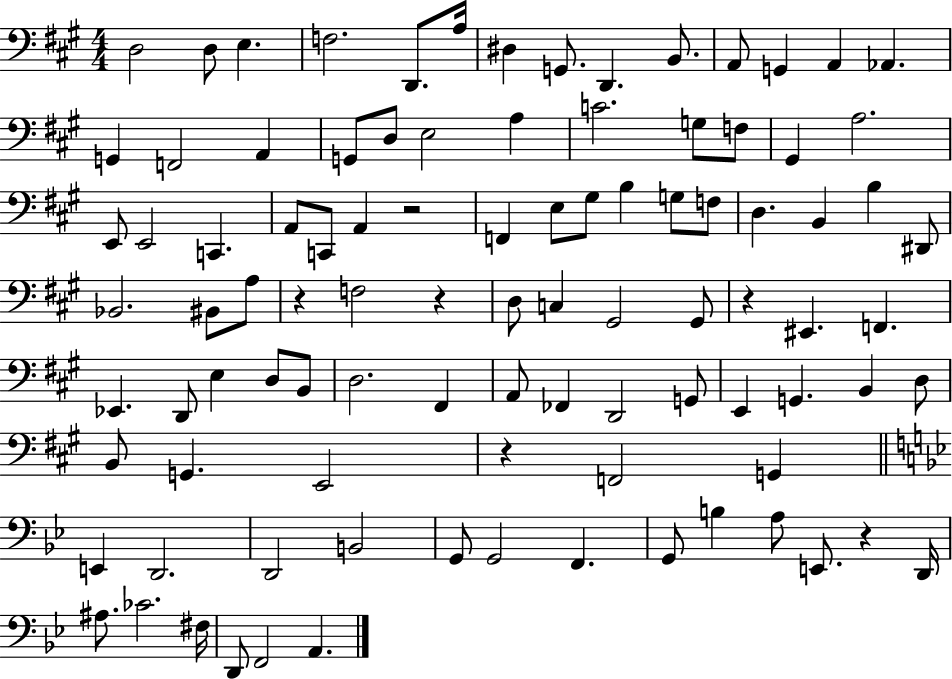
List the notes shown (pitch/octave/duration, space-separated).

D3/h D3/e E3/q. F3/h. D2/e. A3/s D#3/q G2/e. D2/q. B2/e. A2/e G2/q A2/q Ab2/q. G2/q F2/h A2/q G2/e D3/e E3/h A3/q C4/h. G3/e F3/e G#2/q A3/h. E2/e E2/h C2/q. A2/e C2/e A2/q R/h F2/q E3/e G#3/e B3/q G3/e F3/e D3/q. B2/q B3/q D#2/e Bb2/h. B#2/e A3/e R/q F3/h R/q D3/e C3/q G#2/h G#2/e R/q E#2/q. F2/q. Eb2/q. D2/e E3/q D3/e B2/e D3/h. F#2/q A2/e Fb2/q D2/h G2/e E2/q G2/q. B2/q D3/e B2/e G2/q. E2/h R/q F2/h G2/q E2/q D2/h. D2/h B2/h G2/e G2/h F2/q. G2/e B3/q A3/e E2/e. R/q D2/s A#3/e. Cb4/h. F#3/s D2/e F2/h A2/q.